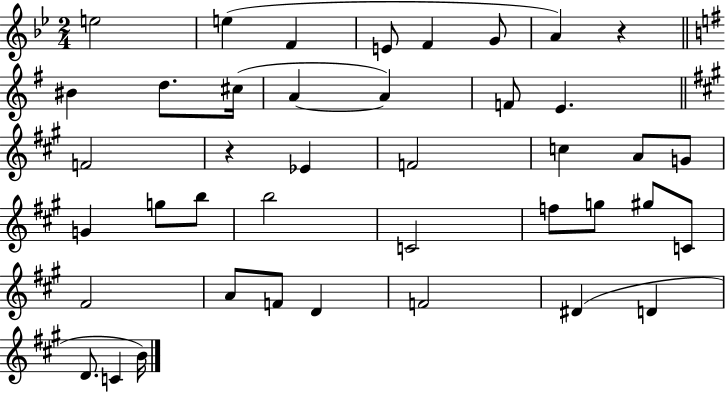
X:1
T:
M:2/4
L:1/8
K:Bb
=e4 | (=e2 F2 | =E F2 G | A2) z2 ||
K:G
^B2 d3/2 (^c/2 | A2- A2) | =F E3 ||
K:A
=F4 | z2 _E2 | =F4 | =c2 A =G |
=G2 =g b | b4 | =C4 | =f =g ^g =C |
F4 | A =F D2 | =F4 | (^D2 =D2 |
D3/2 =C2 B/2) |]